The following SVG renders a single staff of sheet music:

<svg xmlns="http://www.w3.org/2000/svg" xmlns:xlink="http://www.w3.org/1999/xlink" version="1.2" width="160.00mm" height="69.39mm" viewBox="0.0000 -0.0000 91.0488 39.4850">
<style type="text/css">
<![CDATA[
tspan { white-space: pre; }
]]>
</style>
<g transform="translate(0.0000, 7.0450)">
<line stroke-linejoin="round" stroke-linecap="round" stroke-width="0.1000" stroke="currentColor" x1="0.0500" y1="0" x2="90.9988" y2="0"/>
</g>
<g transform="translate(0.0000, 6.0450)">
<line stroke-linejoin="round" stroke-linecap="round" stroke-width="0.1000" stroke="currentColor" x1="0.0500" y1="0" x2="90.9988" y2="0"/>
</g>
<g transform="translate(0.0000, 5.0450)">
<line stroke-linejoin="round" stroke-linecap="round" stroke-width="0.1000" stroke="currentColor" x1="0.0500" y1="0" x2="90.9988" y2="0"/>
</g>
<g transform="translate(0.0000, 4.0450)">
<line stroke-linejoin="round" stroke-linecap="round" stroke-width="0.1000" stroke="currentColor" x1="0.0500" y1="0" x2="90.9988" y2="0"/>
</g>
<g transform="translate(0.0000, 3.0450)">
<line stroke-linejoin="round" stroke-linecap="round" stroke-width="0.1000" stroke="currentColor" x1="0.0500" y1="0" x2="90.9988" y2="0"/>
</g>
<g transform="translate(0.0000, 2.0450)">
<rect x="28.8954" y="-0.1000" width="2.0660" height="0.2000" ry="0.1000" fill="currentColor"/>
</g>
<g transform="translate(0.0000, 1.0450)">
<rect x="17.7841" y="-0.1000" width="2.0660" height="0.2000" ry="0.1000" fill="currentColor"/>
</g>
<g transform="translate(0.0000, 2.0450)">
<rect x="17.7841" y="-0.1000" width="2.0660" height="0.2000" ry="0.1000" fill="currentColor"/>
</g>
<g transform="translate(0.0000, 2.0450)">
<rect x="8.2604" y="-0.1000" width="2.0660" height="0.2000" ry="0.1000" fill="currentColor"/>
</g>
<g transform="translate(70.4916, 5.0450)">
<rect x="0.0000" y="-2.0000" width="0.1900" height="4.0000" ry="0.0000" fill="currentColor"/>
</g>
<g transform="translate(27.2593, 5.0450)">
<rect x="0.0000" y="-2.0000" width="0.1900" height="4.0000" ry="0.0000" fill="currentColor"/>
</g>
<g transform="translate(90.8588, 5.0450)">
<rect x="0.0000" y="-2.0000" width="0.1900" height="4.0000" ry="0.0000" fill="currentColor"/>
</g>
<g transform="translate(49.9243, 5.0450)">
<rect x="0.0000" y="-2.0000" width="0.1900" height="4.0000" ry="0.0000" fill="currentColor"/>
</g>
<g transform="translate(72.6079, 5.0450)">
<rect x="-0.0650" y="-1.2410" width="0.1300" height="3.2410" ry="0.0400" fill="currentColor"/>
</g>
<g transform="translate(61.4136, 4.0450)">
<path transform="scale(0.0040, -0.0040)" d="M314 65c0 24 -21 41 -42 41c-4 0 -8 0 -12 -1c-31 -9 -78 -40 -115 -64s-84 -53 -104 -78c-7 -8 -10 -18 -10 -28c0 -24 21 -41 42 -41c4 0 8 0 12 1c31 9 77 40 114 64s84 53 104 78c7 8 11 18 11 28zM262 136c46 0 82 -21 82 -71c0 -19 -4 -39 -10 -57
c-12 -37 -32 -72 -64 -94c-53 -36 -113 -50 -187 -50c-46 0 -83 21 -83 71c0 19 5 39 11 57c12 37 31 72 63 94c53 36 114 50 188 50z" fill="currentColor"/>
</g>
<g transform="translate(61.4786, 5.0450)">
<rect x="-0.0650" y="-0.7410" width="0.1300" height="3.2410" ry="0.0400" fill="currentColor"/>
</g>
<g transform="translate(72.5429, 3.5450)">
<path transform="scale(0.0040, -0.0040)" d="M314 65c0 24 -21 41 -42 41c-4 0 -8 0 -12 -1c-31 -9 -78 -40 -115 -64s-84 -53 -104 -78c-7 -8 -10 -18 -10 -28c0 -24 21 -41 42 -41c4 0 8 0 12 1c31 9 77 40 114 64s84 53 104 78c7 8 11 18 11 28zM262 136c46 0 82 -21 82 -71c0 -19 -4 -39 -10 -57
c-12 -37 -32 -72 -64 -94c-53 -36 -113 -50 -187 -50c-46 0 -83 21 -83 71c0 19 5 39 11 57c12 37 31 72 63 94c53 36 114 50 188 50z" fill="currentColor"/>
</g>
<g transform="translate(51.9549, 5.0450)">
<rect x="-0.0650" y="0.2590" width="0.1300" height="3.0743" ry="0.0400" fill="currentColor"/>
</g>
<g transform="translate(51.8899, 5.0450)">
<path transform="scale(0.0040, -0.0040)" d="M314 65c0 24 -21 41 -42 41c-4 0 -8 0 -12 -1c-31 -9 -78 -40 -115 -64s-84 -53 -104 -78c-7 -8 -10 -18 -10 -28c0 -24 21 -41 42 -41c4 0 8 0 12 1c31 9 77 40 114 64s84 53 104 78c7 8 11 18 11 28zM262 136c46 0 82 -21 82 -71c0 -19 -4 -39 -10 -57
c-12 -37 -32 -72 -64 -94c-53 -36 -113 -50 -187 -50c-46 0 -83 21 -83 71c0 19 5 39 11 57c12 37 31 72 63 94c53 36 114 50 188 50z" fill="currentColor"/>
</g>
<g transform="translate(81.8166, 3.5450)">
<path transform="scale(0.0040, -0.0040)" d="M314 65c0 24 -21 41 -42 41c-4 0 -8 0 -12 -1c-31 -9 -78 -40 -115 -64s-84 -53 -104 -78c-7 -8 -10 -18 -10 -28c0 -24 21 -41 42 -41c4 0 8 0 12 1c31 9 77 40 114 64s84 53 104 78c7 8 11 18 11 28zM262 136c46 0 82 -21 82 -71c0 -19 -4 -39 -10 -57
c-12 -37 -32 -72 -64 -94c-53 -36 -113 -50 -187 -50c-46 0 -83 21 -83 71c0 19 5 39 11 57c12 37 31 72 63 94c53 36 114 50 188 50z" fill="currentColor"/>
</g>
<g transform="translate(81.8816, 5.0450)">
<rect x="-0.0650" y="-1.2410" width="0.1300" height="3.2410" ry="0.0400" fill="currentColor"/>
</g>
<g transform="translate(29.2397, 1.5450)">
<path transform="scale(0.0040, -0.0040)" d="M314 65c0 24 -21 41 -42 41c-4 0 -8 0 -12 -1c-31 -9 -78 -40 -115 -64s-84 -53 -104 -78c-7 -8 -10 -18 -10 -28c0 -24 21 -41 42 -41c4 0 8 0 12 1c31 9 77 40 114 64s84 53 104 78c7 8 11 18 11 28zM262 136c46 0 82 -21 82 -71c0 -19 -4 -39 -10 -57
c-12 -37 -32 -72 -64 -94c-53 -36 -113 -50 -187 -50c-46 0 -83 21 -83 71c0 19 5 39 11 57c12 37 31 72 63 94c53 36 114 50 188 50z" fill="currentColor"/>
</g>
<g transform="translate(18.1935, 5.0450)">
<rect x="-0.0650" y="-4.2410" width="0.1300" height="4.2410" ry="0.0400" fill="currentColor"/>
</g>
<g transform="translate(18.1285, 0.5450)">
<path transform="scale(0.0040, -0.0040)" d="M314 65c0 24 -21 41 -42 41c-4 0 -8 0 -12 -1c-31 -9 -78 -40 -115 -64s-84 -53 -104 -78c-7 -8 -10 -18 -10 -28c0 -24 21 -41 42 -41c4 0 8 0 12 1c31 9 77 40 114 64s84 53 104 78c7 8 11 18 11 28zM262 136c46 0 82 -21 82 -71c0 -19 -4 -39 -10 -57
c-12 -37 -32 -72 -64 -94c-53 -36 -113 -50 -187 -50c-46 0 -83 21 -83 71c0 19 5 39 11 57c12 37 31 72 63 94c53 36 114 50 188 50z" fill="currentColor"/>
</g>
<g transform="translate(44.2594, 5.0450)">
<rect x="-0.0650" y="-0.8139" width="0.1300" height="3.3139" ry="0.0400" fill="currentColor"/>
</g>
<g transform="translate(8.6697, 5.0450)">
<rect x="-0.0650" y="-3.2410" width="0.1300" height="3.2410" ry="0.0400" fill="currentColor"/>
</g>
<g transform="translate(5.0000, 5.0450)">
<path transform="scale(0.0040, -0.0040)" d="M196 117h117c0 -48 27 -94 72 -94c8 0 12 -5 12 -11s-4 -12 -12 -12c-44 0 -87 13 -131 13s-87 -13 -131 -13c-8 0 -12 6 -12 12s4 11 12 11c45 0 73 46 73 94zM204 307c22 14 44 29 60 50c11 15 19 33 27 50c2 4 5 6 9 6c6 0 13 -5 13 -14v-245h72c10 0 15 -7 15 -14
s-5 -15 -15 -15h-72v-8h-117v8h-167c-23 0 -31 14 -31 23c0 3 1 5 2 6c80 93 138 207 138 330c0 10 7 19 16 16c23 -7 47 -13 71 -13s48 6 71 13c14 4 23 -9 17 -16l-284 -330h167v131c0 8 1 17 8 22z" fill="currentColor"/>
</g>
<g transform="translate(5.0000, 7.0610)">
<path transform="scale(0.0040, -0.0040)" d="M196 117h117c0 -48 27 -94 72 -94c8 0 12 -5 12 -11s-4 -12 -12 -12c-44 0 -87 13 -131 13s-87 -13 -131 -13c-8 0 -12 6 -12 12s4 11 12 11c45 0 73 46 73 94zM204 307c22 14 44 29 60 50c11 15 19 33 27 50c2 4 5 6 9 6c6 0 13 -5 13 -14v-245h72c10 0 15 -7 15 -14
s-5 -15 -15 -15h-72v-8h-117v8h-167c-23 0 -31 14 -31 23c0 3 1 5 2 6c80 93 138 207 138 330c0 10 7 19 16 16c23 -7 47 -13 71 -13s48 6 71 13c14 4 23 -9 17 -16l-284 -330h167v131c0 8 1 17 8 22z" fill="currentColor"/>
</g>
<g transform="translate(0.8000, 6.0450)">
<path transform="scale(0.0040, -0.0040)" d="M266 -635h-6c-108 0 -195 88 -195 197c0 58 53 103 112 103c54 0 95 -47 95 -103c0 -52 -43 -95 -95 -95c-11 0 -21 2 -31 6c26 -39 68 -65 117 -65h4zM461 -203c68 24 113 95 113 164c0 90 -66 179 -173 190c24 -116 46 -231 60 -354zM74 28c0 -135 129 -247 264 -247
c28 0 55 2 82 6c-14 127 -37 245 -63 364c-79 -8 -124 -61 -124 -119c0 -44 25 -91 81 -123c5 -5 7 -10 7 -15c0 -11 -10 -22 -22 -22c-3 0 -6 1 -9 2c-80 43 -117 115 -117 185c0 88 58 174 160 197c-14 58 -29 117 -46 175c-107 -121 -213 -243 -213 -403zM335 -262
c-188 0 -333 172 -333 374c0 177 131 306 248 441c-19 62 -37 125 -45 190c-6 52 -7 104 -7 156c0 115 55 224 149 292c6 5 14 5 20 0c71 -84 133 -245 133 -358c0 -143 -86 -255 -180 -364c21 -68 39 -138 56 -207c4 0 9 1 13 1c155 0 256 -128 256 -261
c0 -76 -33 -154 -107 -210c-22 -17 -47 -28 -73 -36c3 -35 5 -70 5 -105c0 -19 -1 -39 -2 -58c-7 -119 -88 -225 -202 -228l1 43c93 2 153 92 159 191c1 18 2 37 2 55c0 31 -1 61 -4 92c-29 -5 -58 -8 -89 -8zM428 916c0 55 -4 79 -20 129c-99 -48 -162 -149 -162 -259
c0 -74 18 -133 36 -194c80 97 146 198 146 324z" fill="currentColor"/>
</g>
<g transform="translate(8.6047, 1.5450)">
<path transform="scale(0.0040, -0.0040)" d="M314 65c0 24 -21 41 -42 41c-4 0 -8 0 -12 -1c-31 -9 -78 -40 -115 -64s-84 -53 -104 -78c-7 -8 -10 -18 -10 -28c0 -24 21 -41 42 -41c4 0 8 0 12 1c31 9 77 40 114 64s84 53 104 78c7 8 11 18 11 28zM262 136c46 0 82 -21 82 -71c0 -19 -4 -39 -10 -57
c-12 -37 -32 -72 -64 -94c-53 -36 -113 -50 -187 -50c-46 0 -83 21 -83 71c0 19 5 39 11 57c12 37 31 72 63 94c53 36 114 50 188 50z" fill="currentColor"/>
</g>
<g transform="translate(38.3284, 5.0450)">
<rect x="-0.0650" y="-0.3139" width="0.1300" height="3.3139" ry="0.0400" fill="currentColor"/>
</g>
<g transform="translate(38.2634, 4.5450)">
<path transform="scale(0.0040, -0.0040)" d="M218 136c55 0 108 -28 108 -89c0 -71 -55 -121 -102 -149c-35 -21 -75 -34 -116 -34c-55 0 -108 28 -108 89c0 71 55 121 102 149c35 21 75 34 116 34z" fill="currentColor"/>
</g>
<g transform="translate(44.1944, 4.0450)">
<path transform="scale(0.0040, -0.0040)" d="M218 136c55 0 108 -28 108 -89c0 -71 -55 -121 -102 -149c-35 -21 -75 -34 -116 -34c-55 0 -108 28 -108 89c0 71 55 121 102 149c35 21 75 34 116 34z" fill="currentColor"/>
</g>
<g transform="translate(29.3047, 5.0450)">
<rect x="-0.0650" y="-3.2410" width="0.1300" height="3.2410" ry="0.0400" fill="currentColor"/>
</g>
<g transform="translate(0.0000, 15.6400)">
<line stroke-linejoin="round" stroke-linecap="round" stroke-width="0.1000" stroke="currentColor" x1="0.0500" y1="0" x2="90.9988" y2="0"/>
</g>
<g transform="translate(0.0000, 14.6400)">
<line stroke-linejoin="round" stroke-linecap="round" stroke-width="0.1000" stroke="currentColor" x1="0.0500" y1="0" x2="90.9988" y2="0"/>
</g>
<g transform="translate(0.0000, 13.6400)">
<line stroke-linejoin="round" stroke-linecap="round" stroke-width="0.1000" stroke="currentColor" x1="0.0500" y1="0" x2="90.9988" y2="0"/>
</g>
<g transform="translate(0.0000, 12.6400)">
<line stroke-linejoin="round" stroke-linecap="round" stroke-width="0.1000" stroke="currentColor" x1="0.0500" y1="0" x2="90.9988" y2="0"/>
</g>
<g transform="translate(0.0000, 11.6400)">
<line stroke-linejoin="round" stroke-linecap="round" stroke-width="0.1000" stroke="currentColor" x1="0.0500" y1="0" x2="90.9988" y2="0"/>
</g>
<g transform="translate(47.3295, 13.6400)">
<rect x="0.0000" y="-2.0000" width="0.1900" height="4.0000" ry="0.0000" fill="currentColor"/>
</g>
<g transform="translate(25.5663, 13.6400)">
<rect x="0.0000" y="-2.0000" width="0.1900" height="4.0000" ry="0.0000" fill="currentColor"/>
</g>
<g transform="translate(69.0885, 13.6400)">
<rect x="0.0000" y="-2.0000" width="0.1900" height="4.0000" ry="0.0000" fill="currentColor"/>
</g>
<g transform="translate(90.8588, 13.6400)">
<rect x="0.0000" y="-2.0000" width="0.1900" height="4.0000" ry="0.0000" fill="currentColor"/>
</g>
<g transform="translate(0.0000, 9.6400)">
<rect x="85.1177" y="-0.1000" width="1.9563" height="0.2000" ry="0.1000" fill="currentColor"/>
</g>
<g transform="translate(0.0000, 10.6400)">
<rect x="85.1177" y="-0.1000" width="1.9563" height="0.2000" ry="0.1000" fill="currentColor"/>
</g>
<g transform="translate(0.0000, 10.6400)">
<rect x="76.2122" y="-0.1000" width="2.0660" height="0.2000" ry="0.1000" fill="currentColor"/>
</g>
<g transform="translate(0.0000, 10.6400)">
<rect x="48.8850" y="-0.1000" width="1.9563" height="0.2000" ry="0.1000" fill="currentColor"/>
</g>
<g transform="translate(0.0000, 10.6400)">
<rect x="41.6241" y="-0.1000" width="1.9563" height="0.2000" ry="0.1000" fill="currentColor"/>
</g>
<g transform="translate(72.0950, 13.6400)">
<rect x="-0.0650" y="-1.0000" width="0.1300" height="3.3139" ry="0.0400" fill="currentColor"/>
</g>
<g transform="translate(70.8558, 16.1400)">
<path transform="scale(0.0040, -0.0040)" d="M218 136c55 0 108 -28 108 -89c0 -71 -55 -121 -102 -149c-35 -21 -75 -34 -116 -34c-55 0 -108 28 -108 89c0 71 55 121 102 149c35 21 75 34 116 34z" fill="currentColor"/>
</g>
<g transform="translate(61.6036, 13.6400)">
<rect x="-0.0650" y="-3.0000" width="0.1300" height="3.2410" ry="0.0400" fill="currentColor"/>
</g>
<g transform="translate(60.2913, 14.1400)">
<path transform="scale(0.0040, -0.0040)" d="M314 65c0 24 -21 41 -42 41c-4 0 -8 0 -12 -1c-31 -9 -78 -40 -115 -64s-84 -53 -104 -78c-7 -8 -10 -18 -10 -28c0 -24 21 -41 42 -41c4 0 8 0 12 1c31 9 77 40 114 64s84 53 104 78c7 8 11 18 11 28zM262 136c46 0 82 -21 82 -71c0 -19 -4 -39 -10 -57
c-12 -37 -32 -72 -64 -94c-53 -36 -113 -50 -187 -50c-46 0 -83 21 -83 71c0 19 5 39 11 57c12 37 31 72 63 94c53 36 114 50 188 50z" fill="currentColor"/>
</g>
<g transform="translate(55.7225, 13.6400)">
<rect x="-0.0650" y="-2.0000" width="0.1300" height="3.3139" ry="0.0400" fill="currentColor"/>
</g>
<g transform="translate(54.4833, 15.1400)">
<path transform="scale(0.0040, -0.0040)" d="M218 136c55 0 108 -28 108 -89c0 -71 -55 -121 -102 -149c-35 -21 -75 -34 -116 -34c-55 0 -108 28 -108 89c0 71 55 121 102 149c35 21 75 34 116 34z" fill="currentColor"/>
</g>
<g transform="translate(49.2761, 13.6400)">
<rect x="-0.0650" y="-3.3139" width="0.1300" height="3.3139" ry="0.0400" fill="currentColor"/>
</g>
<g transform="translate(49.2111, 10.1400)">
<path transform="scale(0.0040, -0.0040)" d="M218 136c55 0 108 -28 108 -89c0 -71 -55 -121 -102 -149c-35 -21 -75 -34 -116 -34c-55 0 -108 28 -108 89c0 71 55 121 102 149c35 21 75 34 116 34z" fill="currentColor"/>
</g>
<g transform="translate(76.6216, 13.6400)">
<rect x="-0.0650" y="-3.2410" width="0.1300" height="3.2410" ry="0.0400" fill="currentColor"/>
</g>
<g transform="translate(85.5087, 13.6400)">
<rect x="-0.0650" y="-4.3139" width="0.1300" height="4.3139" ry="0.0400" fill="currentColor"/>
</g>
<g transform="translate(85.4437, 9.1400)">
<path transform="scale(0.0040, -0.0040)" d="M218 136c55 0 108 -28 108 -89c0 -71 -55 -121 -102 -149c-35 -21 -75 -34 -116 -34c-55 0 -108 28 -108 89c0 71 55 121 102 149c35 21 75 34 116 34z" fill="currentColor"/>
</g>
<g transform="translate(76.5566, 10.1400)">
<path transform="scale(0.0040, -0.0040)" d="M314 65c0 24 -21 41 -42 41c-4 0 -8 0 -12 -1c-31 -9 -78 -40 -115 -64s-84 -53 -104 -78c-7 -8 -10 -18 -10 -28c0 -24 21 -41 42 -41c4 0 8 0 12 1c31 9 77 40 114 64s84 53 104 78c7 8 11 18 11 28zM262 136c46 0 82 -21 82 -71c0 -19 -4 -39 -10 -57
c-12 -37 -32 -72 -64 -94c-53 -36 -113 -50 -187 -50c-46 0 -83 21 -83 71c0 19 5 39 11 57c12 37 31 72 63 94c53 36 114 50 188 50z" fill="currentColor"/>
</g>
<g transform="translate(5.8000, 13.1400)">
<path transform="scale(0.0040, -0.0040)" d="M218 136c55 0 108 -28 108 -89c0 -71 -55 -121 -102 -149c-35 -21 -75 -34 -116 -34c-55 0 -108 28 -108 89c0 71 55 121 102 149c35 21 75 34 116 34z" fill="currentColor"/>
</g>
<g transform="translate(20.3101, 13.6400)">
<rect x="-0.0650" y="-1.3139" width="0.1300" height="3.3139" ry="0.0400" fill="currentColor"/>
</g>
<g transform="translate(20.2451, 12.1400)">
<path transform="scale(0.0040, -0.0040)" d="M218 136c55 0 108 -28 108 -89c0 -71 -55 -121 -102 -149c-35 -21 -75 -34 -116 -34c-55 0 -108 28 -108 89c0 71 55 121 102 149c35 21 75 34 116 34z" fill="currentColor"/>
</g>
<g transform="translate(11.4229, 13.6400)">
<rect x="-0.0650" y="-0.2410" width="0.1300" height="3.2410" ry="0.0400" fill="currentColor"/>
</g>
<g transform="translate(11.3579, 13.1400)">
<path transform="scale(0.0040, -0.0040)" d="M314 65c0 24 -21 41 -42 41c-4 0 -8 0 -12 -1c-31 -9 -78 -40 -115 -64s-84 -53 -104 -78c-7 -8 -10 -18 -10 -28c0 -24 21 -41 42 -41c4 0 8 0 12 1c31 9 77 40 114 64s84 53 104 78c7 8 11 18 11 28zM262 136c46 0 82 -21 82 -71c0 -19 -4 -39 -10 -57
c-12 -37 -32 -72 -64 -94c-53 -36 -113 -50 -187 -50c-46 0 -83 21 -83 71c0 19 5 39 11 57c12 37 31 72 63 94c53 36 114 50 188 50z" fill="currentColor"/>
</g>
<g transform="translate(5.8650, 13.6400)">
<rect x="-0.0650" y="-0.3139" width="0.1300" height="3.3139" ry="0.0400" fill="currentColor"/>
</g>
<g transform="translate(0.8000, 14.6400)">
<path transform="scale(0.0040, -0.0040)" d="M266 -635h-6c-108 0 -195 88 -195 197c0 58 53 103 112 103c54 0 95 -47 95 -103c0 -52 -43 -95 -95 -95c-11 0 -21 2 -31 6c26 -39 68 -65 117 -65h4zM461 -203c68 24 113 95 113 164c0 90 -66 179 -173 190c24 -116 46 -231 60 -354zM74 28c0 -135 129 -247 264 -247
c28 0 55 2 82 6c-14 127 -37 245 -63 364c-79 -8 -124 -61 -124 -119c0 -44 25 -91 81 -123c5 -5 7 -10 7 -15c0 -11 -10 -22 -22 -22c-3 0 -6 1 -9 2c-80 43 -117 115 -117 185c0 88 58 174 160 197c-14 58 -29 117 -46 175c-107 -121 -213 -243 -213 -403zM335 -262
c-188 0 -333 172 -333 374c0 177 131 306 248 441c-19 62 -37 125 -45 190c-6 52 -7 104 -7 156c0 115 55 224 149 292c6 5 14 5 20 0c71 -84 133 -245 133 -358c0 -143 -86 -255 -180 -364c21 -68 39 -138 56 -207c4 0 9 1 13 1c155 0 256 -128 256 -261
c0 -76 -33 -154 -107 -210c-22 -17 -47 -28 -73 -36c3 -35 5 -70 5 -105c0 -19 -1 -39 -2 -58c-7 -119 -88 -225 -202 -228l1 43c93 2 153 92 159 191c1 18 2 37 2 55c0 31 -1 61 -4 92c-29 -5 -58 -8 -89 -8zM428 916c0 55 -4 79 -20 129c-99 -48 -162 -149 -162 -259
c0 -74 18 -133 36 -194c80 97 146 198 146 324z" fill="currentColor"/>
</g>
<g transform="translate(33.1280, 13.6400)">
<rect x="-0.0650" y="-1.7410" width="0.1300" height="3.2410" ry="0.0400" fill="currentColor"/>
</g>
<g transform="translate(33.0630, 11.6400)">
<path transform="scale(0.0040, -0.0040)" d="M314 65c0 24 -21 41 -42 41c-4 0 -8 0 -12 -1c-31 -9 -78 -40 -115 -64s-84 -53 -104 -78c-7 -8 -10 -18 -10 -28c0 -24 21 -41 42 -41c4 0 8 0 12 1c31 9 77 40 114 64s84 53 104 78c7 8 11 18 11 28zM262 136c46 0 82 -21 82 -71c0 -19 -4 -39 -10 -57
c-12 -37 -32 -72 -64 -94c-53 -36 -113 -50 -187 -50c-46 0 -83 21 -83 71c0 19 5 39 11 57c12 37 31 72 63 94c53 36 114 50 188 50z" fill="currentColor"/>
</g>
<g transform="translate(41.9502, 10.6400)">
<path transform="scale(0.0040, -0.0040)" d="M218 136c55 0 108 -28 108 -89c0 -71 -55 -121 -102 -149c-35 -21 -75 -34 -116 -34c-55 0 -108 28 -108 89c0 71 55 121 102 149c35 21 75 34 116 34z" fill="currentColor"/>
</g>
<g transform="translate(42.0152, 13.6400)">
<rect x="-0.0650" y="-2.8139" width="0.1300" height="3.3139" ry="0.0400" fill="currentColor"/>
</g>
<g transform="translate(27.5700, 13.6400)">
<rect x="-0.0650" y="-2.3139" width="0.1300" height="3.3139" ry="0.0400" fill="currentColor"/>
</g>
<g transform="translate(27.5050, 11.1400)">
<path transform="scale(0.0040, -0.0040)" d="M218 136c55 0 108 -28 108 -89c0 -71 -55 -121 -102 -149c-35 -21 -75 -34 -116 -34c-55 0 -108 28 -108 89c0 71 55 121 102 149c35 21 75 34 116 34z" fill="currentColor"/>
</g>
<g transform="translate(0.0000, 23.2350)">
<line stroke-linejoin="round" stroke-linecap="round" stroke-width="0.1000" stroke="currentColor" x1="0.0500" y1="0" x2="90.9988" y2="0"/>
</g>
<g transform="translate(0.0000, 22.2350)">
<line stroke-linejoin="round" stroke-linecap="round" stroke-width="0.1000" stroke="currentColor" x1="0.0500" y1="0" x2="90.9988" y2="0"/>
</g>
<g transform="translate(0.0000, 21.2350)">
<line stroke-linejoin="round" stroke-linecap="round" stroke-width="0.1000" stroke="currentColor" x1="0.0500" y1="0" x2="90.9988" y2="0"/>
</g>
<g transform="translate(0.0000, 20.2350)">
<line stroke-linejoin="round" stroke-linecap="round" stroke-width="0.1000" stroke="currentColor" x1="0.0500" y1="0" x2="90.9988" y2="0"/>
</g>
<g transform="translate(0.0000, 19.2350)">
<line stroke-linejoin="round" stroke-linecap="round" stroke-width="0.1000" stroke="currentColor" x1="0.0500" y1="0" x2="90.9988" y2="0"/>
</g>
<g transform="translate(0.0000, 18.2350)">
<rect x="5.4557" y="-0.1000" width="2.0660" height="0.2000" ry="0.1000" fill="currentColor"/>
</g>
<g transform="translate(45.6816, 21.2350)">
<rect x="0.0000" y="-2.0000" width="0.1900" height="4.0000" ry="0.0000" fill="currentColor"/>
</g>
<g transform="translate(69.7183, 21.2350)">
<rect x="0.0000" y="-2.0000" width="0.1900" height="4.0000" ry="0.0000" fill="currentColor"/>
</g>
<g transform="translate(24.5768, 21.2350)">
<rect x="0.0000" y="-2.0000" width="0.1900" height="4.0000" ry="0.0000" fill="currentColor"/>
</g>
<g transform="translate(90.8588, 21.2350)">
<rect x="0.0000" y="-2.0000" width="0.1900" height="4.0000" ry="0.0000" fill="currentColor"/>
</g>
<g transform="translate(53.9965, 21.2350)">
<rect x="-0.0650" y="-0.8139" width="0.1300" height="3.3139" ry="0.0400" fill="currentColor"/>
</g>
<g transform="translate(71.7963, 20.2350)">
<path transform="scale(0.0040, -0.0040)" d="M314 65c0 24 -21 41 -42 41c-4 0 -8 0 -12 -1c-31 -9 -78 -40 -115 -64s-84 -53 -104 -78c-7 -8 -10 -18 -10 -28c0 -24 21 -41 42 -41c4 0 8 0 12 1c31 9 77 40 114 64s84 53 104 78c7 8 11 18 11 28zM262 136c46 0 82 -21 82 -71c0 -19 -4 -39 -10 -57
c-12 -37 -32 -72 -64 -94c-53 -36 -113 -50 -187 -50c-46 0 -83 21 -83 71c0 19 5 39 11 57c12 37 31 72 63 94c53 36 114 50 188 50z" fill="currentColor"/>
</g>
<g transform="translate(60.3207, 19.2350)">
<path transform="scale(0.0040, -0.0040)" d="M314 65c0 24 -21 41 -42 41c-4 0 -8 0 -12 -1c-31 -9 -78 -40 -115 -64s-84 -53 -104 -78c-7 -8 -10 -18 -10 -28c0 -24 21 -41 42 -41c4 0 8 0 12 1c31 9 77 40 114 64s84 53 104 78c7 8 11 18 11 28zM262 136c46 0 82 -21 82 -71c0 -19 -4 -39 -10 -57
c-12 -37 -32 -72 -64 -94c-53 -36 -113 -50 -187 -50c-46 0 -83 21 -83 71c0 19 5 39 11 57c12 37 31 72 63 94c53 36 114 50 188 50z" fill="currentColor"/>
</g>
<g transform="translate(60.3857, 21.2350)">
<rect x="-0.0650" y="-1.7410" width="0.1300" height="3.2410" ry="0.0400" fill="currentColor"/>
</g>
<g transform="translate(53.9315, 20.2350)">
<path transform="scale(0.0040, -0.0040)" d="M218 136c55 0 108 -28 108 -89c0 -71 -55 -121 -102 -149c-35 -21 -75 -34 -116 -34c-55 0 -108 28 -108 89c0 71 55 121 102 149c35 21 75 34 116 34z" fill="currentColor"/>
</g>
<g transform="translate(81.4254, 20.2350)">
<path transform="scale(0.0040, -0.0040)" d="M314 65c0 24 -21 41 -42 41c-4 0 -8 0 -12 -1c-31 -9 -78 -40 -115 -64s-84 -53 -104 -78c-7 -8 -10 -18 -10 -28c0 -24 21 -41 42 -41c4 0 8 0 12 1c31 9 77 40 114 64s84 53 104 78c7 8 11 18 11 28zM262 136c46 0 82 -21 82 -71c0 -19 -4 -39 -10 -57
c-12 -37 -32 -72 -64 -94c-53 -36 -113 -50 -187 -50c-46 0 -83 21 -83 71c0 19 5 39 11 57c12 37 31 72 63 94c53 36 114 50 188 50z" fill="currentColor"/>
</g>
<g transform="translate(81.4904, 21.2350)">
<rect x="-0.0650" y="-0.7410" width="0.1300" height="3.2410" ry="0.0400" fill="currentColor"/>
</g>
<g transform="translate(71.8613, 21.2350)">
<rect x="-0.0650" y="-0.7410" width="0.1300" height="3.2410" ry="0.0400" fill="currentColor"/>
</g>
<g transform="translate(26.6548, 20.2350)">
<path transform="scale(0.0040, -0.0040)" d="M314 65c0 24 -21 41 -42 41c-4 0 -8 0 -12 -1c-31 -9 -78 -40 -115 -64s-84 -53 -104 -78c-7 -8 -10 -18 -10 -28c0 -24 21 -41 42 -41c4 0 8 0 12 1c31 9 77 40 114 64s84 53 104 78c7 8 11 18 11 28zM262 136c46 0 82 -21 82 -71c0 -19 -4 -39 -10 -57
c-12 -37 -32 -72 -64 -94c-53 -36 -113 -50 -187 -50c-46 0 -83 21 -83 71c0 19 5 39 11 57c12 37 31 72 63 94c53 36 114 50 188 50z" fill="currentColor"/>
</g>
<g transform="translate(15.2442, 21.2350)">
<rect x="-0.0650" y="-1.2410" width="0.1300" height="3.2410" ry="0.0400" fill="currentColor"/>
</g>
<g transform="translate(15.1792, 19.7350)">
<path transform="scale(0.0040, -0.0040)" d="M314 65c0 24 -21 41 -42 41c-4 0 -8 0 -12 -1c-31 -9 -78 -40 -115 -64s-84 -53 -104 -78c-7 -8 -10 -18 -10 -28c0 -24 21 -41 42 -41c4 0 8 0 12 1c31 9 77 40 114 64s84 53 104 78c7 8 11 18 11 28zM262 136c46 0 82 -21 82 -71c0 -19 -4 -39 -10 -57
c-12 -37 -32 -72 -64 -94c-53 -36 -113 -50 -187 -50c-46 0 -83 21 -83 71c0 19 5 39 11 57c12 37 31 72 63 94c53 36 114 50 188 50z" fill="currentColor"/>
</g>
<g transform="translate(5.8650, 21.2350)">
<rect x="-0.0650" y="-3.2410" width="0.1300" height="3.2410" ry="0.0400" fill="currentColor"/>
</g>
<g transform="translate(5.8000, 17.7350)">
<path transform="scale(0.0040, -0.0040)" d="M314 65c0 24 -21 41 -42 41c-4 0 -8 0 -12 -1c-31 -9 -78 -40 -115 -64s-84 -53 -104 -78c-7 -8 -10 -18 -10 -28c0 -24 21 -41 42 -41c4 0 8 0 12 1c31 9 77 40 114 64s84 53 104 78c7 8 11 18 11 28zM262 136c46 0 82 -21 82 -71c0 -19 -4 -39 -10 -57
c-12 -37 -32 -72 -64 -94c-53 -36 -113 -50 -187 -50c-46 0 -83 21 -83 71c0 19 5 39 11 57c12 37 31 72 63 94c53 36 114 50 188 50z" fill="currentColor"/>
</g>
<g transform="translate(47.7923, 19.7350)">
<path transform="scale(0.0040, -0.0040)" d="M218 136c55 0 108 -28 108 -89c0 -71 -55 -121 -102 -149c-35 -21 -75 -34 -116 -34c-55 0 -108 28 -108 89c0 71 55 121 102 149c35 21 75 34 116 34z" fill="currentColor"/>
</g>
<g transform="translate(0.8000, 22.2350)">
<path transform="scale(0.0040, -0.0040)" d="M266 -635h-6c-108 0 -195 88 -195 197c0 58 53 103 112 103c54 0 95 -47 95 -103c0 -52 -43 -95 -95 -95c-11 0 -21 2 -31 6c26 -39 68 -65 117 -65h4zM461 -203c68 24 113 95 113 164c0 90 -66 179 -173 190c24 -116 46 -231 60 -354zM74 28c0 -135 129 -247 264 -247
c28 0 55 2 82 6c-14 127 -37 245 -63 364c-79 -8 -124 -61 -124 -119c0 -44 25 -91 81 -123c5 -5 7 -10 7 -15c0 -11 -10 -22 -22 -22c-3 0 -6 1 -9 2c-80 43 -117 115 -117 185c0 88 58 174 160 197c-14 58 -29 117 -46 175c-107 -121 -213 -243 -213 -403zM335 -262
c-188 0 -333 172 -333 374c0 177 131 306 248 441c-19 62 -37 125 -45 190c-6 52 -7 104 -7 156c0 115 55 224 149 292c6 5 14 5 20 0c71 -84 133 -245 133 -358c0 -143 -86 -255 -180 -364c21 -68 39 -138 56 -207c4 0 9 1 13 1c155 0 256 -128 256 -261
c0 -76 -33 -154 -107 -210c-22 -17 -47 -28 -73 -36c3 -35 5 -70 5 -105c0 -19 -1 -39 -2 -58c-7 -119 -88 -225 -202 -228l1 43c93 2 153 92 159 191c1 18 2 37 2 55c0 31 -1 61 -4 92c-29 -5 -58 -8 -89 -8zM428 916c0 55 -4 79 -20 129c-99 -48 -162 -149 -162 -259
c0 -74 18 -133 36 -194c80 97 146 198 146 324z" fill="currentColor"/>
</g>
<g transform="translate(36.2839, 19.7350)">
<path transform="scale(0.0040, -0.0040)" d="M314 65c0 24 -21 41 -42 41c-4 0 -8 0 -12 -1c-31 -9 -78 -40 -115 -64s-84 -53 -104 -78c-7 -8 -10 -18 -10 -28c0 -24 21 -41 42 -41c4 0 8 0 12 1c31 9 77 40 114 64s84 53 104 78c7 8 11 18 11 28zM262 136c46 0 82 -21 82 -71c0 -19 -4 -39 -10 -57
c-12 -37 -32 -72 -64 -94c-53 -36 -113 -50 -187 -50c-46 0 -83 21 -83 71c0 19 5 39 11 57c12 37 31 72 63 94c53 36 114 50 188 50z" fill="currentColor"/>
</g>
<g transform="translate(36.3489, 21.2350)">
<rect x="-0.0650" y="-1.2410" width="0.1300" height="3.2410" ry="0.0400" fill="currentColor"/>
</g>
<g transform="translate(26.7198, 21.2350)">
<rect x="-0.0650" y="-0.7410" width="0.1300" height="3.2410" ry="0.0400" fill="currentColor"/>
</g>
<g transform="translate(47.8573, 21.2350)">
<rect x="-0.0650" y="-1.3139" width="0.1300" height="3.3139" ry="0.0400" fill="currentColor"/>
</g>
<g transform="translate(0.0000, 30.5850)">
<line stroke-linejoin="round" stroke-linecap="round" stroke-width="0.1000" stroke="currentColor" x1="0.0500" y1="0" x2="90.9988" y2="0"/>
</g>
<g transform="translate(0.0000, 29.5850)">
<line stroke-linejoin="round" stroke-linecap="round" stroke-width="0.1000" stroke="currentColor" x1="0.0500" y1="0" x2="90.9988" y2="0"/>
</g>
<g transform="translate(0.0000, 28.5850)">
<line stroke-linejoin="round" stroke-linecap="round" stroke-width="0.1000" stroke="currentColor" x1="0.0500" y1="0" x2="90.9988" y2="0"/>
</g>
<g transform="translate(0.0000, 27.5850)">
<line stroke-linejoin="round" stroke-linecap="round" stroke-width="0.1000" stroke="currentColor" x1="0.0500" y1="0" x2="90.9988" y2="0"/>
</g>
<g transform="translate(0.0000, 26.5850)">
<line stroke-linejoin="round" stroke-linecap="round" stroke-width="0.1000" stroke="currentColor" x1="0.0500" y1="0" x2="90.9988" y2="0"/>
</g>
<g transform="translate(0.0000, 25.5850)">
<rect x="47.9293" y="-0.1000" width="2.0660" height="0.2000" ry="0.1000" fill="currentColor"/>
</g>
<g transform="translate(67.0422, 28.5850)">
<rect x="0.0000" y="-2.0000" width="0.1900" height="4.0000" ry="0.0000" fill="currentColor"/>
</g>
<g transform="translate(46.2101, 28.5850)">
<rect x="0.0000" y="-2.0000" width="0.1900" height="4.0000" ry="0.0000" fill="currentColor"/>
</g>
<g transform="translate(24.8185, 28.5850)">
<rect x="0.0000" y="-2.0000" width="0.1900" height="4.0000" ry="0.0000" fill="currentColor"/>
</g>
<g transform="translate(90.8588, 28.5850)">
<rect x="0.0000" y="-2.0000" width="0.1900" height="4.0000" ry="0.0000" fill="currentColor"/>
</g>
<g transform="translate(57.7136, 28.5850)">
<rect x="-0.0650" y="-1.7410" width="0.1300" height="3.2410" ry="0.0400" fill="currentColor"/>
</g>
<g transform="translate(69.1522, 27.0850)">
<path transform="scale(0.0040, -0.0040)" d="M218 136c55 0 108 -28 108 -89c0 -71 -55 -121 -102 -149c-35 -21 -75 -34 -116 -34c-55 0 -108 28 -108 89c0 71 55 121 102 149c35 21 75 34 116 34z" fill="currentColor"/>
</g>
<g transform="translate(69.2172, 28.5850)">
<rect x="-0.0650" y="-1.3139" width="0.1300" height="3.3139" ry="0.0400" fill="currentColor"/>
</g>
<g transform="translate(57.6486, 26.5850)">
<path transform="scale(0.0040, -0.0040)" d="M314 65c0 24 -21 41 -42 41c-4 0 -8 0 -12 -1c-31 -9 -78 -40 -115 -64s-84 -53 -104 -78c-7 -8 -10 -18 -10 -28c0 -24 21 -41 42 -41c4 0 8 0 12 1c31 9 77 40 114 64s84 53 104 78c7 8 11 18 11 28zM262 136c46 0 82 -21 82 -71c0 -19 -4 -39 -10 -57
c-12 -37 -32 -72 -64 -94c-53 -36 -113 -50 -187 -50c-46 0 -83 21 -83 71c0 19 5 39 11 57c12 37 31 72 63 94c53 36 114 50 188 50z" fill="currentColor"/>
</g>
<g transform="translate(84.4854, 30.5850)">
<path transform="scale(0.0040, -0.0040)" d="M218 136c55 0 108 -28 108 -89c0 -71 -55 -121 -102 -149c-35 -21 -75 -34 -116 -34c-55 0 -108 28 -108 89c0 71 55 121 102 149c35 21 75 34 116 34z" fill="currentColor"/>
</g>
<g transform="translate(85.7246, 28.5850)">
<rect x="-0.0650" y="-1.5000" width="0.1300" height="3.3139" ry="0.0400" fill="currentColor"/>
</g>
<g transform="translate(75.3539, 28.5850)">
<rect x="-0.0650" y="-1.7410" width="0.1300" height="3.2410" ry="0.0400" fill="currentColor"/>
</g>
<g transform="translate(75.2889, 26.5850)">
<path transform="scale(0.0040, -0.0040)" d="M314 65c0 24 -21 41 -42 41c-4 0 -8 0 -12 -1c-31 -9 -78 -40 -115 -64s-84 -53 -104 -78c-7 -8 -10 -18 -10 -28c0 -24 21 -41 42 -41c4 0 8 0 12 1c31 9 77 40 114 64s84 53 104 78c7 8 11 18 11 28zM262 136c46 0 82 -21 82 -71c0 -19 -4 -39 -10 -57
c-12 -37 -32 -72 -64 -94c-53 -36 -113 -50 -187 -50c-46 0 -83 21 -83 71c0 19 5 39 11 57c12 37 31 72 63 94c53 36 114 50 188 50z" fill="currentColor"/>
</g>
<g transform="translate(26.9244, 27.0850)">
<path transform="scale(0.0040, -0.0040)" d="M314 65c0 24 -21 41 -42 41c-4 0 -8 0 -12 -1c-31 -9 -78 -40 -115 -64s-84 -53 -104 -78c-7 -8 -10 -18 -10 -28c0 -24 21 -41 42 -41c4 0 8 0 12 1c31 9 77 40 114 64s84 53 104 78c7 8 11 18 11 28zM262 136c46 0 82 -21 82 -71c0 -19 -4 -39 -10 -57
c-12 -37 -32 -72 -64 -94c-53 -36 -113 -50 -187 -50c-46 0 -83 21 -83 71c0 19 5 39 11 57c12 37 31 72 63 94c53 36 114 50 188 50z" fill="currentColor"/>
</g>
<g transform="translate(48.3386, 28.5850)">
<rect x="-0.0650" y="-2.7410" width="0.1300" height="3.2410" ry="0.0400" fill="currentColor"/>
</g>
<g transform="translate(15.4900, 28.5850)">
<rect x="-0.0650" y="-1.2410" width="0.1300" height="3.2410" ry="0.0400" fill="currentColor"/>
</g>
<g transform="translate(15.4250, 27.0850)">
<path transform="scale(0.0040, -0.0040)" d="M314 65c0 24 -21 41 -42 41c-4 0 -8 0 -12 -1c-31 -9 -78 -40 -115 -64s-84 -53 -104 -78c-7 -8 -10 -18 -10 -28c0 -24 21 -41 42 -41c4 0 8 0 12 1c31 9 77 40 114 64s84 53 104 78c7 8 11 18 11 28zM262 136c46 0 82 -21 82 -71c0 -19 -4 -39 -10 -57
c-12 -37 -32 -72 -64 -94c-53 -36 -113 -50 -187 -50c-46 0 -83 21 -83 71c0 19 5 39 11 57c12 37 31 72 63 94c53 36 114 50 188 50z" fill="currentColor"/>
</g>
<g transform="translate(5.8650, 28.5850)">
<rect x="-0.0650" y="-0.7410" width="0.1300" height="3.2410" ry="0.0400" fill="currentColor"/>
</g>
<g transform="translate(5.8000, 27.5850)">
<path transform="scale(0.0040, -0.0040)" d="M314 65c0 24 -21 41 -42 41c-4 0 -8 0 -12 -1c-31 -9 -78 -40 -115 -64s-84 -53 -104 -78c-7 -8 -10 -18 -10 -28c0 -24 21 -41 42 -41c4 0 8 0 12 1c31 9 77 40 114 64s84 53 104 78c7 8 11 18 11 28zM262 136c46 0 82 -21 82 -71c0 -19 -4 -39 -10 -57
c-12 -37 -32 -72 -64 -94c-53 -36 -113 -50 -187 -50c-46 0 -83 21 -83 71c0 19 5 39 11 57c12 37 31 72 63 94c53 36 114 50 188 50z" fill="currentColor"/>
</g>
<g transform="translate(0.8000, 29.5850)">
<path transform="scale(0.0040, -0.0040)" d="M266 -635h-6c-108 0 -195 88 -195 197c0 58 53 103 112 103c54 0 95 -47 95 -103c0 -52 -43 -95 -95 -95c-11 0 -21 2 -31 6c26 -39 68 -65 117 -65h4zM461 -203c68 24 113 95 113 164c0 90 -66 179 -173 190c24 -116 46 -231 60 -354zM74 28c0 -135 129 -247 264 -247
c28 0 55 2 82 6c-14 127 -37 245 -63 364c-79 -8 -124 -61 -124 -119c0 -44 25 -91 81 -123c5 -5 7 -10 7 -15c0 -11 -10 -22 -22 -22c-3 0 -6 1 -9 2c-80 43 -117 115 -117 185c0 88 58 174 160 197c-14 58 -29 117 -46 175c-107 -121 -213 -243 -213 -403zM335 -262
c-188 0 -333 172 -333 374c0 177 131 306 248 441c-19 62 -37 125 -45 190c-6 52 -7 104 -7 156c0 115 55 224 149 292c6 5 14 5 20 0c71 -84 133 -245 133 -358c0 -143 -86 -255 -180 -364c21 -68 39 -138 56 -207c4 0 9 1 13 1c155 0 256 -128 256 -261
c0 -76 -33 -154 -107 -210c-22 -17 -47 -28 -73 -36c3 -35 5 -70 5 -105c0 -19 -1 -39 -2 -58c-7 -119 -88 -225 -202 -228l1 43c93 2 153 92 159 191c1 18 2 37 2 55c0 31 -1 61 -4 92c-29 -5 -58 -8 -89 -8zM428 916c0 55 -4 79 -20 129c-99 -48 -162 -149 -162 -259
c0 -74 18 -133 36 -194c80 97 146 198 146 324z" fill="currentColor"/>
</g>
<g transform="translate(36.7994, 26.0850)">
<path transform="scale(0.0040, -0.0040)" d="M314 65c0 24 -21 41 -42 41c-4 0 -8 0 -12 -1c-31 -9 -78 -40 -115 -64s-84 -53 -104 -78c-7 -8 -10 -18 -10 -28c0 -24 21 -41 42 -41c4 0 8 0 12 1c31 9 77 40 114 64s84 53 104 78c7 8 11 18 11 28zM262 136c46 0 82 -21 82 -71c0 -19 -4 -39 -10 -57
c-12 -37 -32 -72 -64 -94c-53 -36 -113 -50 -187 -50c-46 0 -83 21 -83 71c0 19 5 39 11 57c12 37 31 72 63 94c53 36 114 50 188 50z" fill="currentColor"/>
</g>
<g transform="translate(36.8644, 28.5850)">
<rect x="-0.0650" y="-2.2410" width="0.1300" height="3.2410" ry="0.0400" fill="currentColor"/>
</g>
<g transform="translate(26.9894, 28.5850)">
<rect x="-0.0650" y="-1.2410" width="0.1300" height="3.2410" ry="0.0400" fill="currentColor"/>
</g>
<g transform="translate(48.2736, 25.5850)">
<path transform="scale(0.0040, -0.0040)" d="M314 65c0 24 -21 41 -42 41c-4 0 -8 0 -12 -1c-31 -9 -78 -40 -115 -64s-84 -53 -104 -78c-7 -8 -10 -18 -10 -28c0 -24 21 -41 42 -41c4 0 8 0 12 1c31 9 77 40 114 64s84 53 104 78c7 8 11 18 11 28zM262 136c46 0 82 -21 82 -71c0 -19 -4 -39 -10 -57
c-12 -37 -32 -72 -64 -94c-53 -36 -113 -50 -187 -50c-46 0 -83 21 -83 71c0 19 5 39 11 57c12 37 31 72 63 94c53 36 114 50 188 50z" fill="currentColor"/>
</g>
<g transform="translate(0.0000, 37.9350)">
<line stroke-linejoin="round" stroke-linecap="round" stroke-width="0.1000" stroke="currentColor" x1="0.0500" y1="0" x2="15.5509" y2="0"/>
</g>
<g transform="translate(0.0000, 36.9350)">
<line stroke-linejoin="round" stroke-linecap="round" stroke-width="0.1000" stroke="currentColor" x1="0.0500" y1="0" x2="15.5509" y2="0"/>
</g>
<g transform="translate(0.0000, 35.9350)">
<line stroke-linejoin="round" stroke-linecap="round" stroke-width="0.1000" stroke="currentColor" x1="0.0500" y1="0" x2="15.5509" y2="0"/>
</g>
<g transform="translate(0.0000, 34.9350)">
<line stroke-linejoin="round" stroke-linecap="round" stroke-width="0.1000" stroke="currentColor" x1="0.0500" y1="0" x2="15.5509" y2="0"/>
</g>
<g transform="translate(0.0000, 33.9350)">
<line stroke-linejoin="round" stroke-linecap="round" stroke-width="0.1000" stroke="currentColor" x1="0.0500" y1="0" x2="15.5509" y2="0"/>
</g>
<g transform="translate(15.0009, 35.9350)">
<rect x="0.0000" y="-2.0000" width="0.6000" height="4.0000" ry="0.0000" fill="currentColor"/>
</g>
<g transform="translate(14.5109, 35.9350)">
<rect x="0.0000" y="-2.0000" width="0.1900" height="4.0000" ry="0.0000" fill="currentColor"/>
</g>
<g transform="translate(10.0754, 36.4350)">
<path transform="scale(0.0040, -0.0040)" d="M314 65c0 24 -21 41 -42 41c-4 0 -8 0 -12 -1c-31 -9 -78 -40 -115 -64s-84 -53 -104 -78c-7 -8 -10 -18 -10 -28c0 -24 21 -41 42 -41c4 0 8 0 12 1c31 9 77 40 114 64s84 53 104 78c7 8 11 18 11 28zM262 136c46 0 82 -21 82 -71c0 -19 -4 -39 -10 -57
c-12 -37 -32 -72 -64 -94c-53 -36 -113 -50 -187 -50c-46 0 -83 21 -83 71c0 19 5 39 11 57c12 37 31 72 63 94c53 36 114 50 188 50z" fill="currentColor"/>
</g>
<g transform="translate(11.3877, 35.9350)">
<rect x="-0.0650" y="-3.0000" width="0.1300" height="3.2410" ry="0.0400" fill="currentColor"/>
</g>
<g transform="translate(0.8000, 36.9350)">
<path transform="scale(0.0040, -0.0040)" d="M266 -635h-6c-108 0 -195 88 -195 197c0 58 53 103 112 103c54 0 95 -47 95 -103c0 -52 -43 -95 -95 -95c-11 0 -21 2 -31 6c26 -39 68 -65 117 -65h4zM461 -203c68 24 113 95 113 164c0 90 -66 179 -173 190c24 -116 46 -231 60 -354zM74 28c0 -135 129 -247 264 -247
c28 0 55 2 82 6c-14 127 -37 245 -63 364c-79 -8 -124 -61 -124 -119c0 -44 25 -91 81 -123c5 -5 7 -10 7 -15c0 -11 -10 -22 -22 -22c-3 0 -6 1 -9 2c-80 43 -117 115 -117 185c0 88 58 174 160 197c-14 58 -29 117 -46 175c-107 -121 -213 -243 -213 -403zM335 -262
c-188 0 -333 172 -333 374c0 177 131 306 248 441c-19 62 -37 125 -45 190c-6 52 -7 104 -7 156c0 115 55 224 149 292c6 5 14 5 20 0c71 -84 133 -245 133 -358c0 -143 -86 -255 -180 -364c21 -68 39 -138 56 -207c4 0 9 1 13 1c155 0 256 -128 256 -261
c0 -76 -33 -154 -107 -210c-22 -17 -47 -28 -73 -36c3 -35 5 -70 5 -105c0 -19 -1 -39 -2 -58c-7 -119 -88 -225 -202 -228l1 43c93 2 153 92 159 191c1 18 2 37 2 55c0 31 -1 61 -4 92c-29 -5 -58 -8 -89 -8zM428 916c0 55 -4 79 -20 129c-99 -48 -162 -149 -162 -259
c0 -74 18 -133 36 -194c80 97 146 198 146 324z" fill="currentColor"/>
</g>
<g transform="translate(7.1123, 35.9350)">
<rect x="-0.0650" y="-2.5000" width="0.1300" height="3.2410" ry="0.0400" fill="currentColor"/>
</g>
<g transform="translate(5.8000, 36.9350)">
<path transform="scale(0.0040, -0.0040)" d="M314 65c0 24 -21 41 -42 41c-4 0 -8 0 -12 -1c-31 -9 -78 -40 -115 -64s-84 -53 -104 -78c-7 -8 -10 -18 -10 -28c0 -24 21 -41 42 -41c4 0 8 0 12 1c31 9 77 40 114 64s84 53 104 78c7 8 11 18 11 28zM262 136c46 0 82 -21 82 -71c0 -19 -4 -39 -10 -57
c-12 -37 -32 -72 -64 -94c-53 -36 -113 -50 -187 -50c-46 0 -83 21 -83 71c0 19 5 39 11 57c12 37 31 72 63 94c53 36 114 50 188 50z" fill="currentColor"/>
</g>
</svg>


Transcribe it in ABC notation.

X:1
T:
M:4/4
L:1/8
K:C
b4 d'4 | b4 c2 d2 | B4 d4 | e4 e4 |
c2 c4 e2 | g2 f4 a2 | b2 F2 A4 | D2 b4 d'2 |
b4 e4 | d4 e4 | e2 d2 f4 | d4 d4 |
d4 e4 | e4 g4 | a4 f4 | e2 f4 E2 |
G4 A4 |]